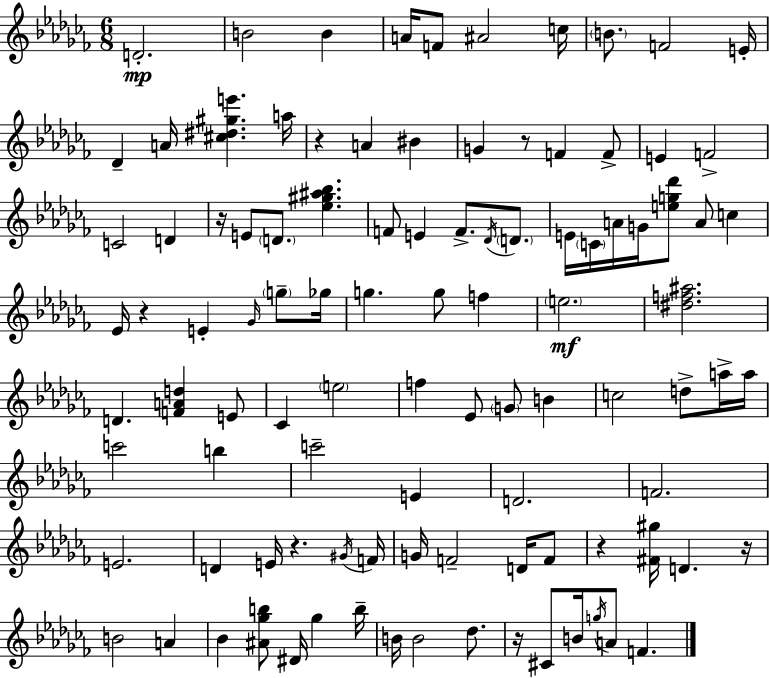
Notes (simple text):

D4/h. B4/h B4/q A4/s F4/e A#4/h C5/s B4/e. F4/h E4/s Db4/q A4/s [C#5,D#5,G#5,E6]/q. A5/s R/q A4/q B#4/q G4/q R/e F4/q F4/e E4/q F4/h C4/h D4/q R/s E4/e D4/e. [Eb5,G#5,A#5,Bb5]/q. F4/e E4/q F4/e. {Db4/s} D4/e. E4/s C4/s A4/s G4/s [E5,G5,Db6]/e A4/e C5/q Eb4/s R/q E4/q {Gb4/s} G5/e Gb5/s G5/q. G5/e F5/q E5/h. [D#5,F5,A#5]/h. D4/q. [F4,A4,D5]/q E4/e Cb4/q E5/h F5/q Eb4/e G4/e B4/q C5/h D5/e A5/s A5/s C6/h B5/q C6/h E4/q D4/h. F4/h. E4/h. D4/q E4/s R/q. {G#4/s} F4/s G4/s F4/h D4/s F4/e R/q [F#4,G#5]/s D4/q. R/s B4/h A4/q Bb4/q [A#4,Gb5,B5]/e D#4/s Gb5/q B5/s B4/s B4/h Db5/e. R/s C#4/e B4/s {G5/s} A4/e F4/q.